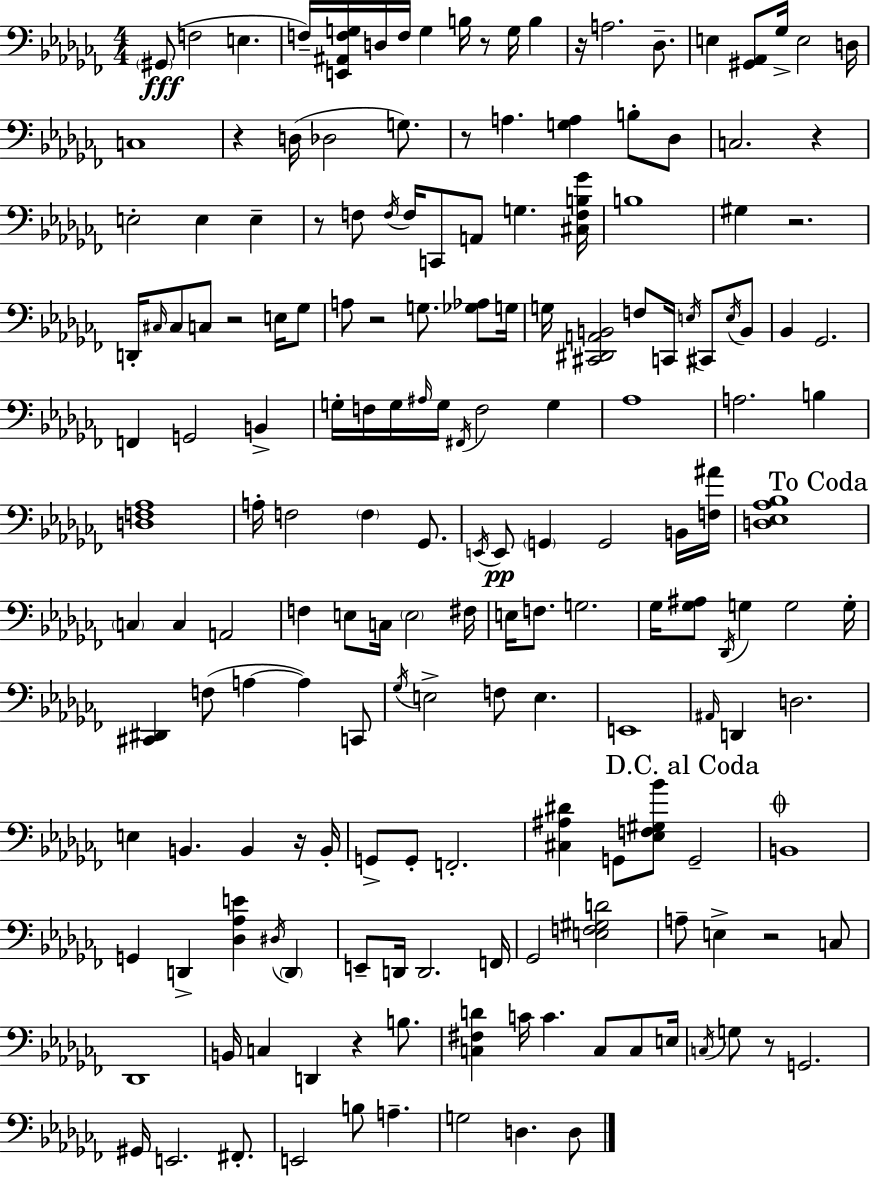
{
  \clef bass
  \numericTimeSignature
  \time 4/4
  \key aes \minor
  \parenthesize gis,8(\fff f2 e4. | f16--) <e, ais, f g>16 d16 f16 g4 b16 r8 g16 b4 | r16 a2. des8.-- | e4 <gis, aes,>8 ges16-> e2 d16 | \break c1 | r4 d16( des2 g8.) | r8 a4. <g a>4 b8-. des8 | c2. r4 | \break e2-. e4 e4-- | r8 f8 \acciaccatura { f16 } f16 c,8 a,8 g4. <cis f b ges'>16 | b1 | gis4 r2. | \break d,16-. \grace { cis16 } cis8 c8 r2 e16 ges8 | a8 r2 g8. <ges aes>8 g16 | g16 <cis, dis, a, b,>2 f8 c,16 \acciaccatura { e16 } cis,8 \acciaccatura { e16 } b,8 | bes,4 ges,2. | \break f,4 g,2 b,4-> | g16-. f16 g16 \grace { ais16 } g16 \acciaccatura { fis,16 } f2 g4 | aes1 | a2. b4 | \break <d f aes>1 | a16-. f2 \parenthesize f4 ges,8. | \acciaccatura { e,16 } e,8\pp \parenthesize g,4 g,2 b,16 <f ais'>16 | <d ees aes bes>1 | \break \once \override Score.RehearsalMark.break-visibility = #begin-of-line-invisible \once \override Score.RehearsalMark.self-alignment-X = #RIGHT \mark "To Coda" \parenthesize c4 c4 a,2 | f4 e8 c16 \parenthesize e2 fis16 | e16 f8. g2. | ges16 <ges ais>8 \acciaccatura { des,16 } g4 g2 g16-. | \break <cis, dis,>4 f8( a4~ a4) c,8 | \acciaccatura { ges16 } e2-> f8 e4. | e,1 | \grace { ais,16 } d,4 d2. | \break e4 b,4. b,4 r16 b,16-. | g,8-> g,8-. f,2.-. | <cis ais dis'>4 g,8 <ees f gis bes'>8 g,2-- | \once \override Score.RehearsalMark.break-visibility = #begin-of-line-invisible \once \override Score.RehearsalMark.self-alignment-X = #RIGHT \mark "D.C. al Coda" <>^\markup { \musicglyph "scripts.coda" } b,1 | \break g,4 d,4-> <des aes e'>4 \acciaccatura { dis16 } \parenthesize d,4 | e,8-- d,16 d,2. f,16 | ges,2 <e f gis d'>2 | a8-- e4-> r2 c8 | \break des,1 | b,16 c4 d,4 r4 b8. | <c fis d'>4 c'16 c'4. c8 c8 e16 | \acciaccatura { c16 } g8 r8 g,2. | \break gis,16 e,2. fis,8.-. | e,2 b8 a4.-- | g2 d4. d8 | \bar "|."
}